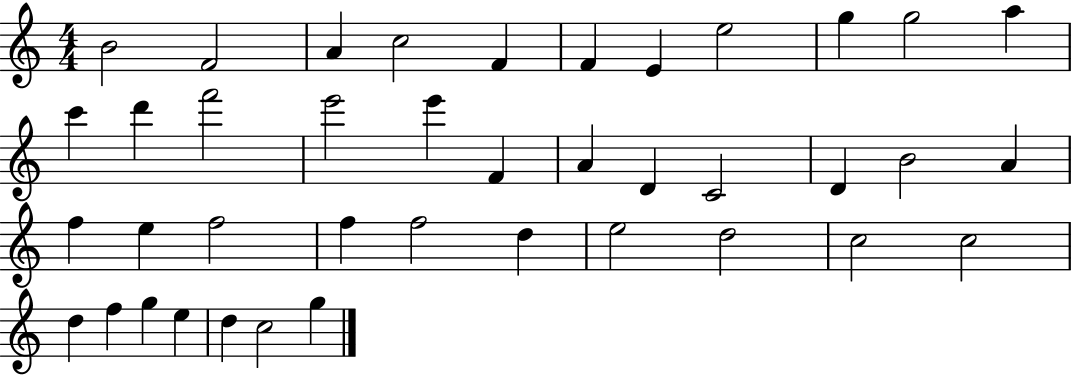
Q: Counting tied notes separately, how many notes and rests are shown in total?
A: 40